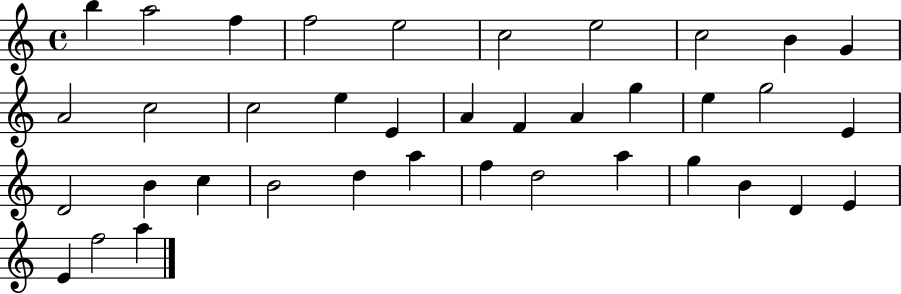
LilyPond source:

{
  \clef treble
  \time 4/4
  \defaultTimeSignature
  \key c \major
  b''4 a''2 f''4 | f''2 e''2 | c''2 e''2 | c''2 b'4 g'4 | \break a'2 c''2 | c''2 e''4 e'4 | a'4 f'4 a'4 g''4 | e''4 g''2 e'4 | \break d'2 b'4 c''4 | b'2 d''4 a''4 | f''4 d''2 a''4 | g''4 b'4 d'4 e'4 | \break e'4 f''2 a''4 | \bar "|."
}